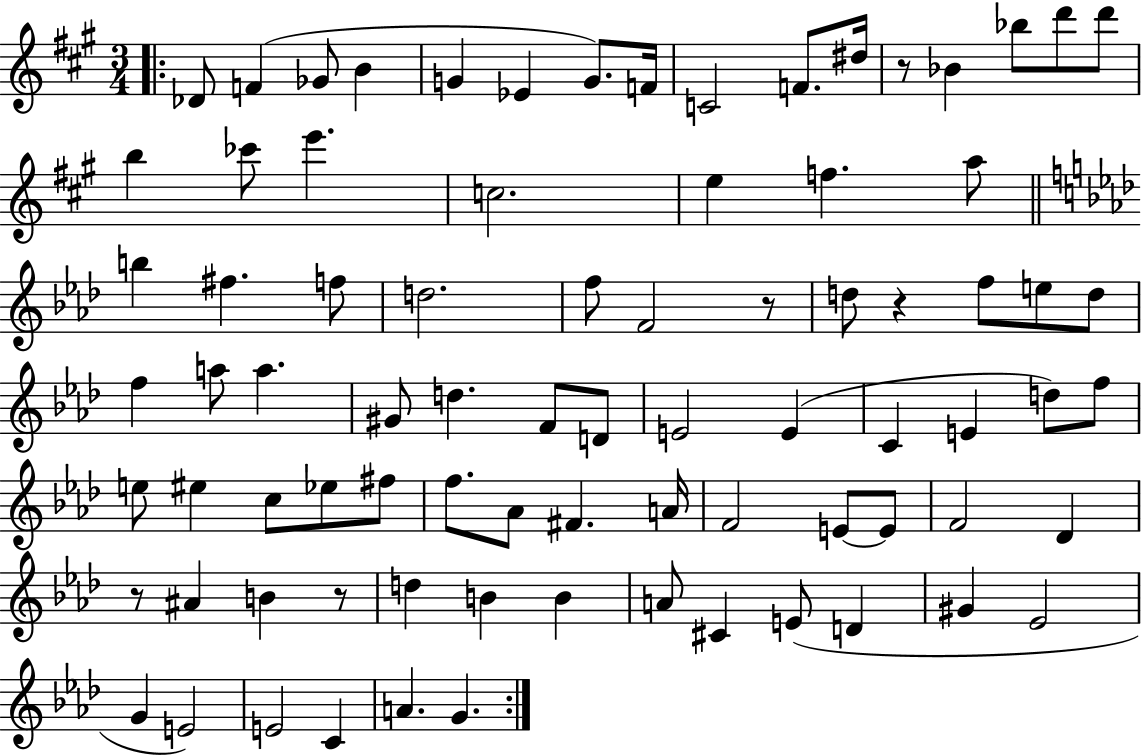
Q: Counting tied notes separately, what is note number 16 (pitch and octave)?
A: B5